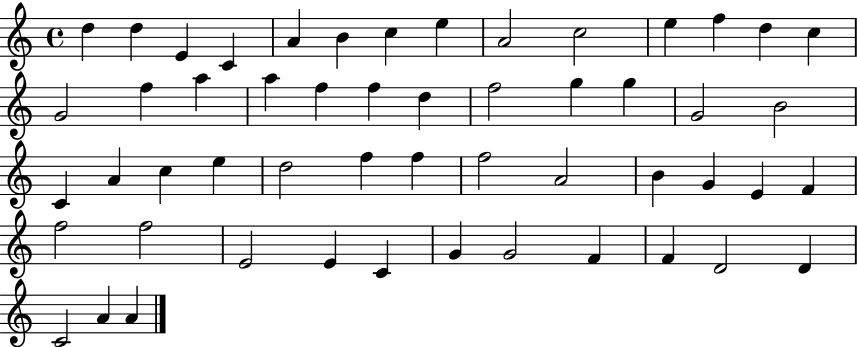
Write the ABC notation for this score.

X:1
T:
M:C
L:1/8
K:C
d2 d2 E2 C2 | A2 B2 c2 e2 | A4 c4 | e2 f2 d2 c2 |
G4 f2 a2 | a2 f2 f2 d2 | f4 g2 g2 | G4 B4 |
C2 A2 c2 e2 | d4 f2 f2 | f4 A4 | B2 G2 E2 F2 |
f4 f4 | E4 E2 C2 | G2 G4 F2 | F2 D4 D2 |
C4 A2 A2 |]